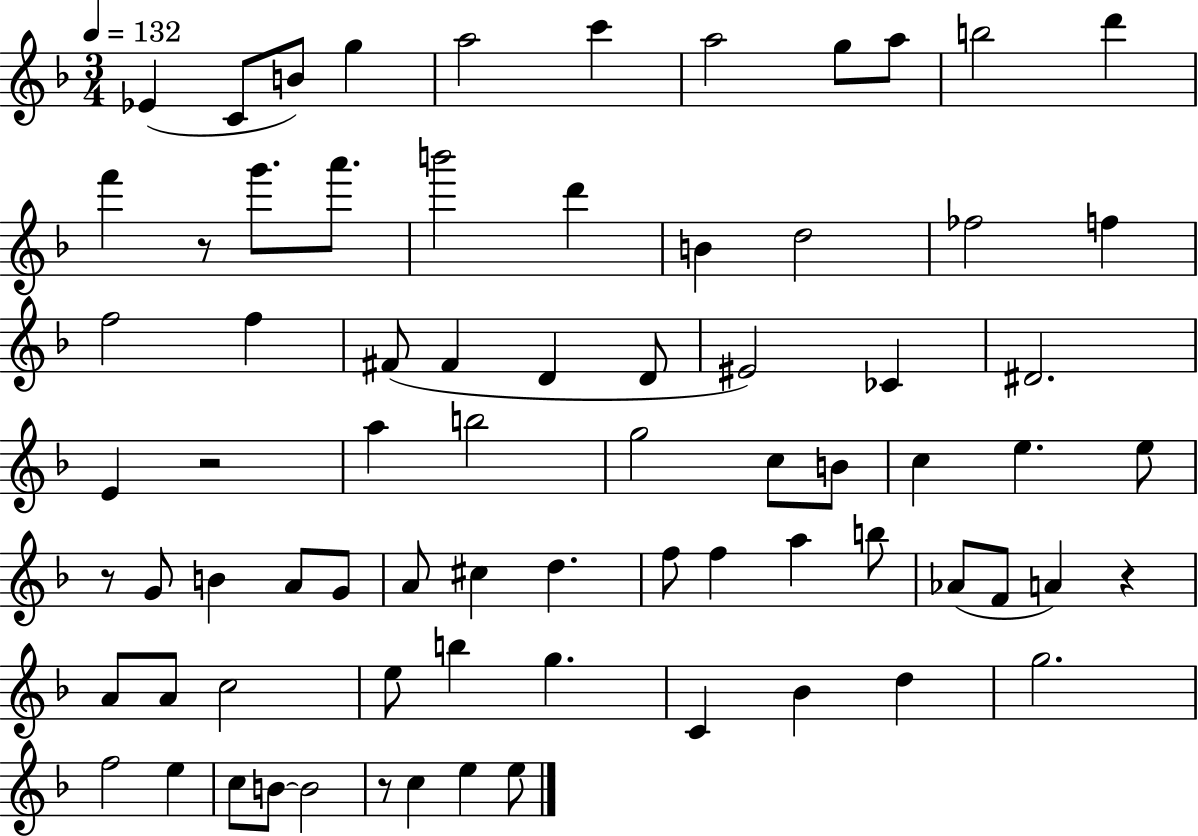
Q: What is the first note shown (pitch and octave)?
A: Eb4